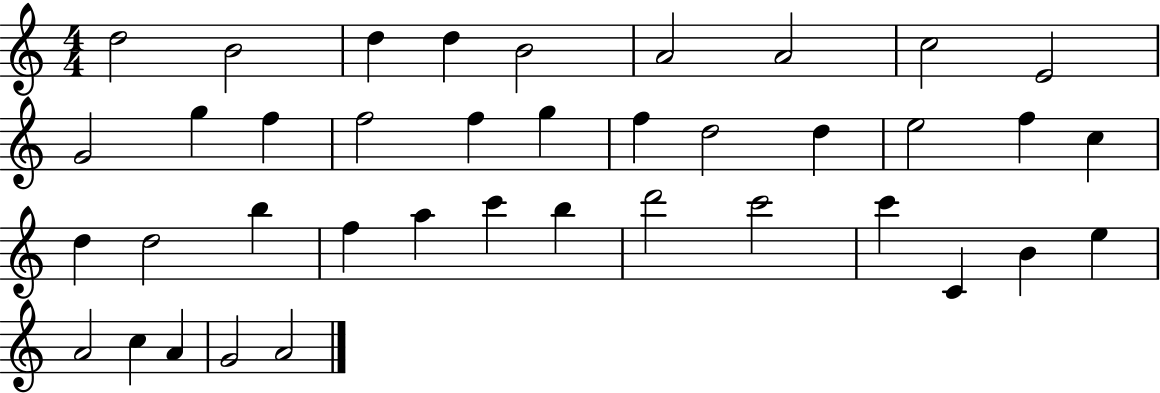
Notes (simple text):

D5/h B4/h D5/q D5/q B4/h A4/h A4/h C5/h E4/h G4/h G5/q F5/q F5/h F5/q G5/q F5/q D5/h D5/q E5/h F5/q C5/q D5/q D5/h B5/q F5/q A5/q C6/q B5/q D6/h C6/h C6/q C4/q B4/q E5/q A4/h C5/q A4/q G4/h A4/h